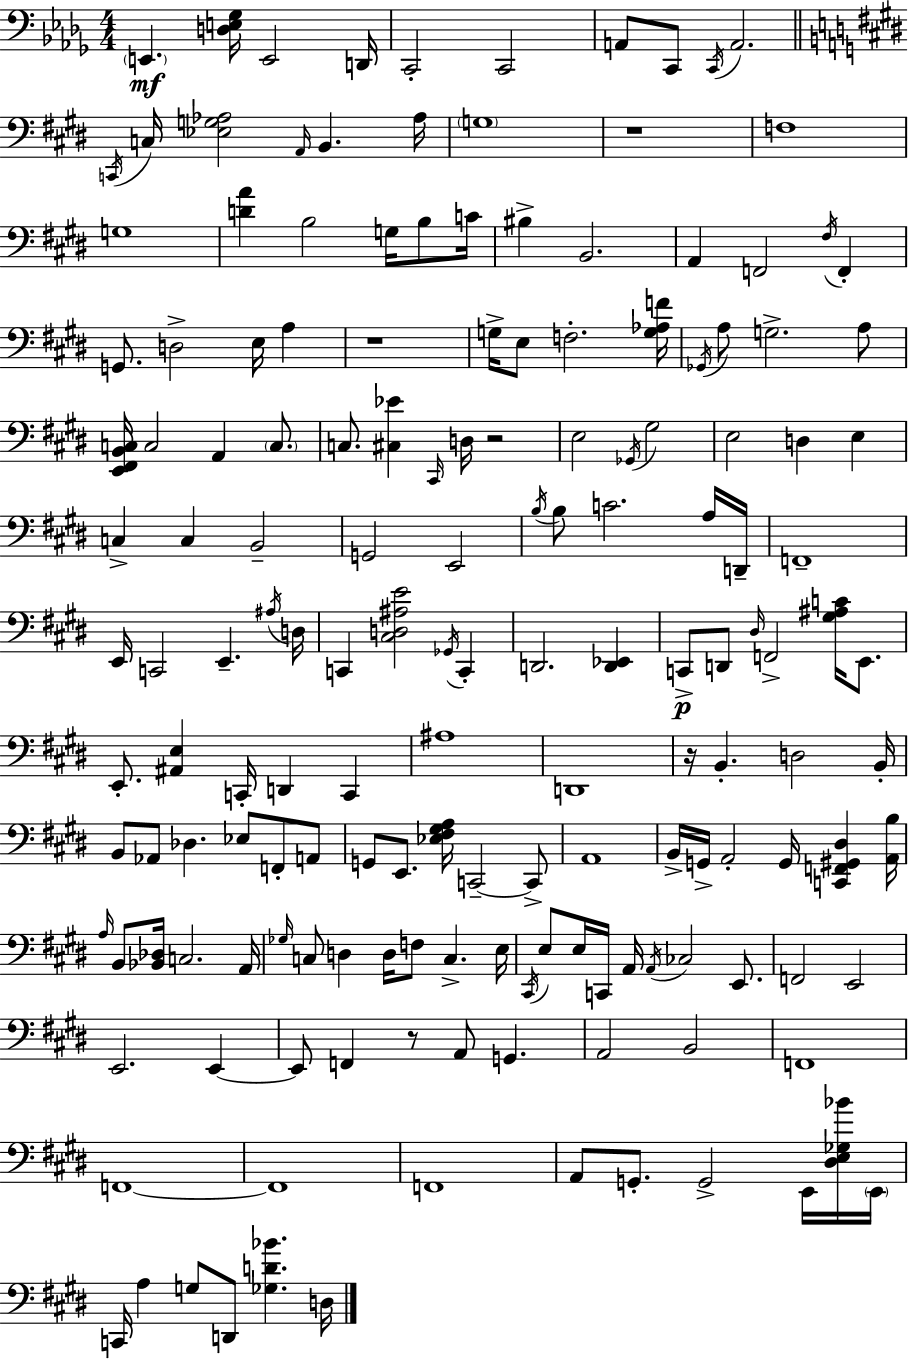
{
  \clef bass
  \numericTimeSignature
  \time 4/4
  \key bes \minor
  \parenthesize e,4.\mf <d e ges>16 e,2 d,16 | c,2-. c,2 | a,8 c,8 \acciaccatura { c,16 } a,2. | \bar "||" \break \key e \major \acciaccatura { c,16 } c16 <ees g aes>2 \grace { a,16 } b,4. aes16 | \parenthesize g1 | r1 | f1 | \break g1 | <d' a'>4 b2 g16 b8 c'16 | bis4-> b,2. | a,4 f,2 \acciaccatura { fis16 } f,4-. | \break g,8. d2-> e16 a4 | r1 | g16-> e8 f2.-. <g aes f'>16 | \acciaccatura { ges,16 } a8 g2.-> a8 | \break <e, fis, b, c>16 c2 a,4 \parenthesize c8. | c8. <cis ees'>4 \grace { cis,16 } d16 r2 | e2 \acciaccatura { ges,16 } gis2 | e2 d4 e4 | \break c4-> c4 b,2-- | g,2 e,2 | \acciaccatura { b16 } b8 c'2. a16 d,16-- | f,1-- | \break e,16 c,2 e,4.-- \acciaccatura { ais16 } d16 | c,4 <cis d ais e'>2 \acciaccatura { ges,16 } c,4-. | d,2. <d, ees,>4 | c,8->\p d,8 \grace { dis16 } f,2-> <gis ais c'>16 e,8. | \break e,8.-. <ais, e>4 c,16-. d,4 c,4 | ais1 | d,1 | r16 b,4.-. d2 b,16-. | \break b,8 aes,8 des4. ees8 f,8-. a,8 | g,8 e,8. <ees fis gis a>16 c,2--~ c,8-> | a,1 | b,16-> g,16-> a,2-. g,16 <c, f, gis, dis>4 <a, b>16 | \break \grace { a16 } b,8 <bes, des>16 c2. a,16 | \grace { ges16 } c8 d4 d16 f8 c4.-> e16 | \acciaccatura { cis,16 } e8 e16 c,16 a,16 \acciaccatura { a,16 } ces2 e,8. | f,2 e,2 | \break e,2. e,4~ | e,8 f,4 r8 a,8 g,4. | a,2 b,2 | f,1 | \break f,1~ | f,1 | f,1 | a,8 g,8.-. g,2-> e,16 <dis e ges bes'>16 \parenthesize e,16 | \break c,16 a4 g8 d,8 <ges d' bes'>4. d16 | \bar "|."
}